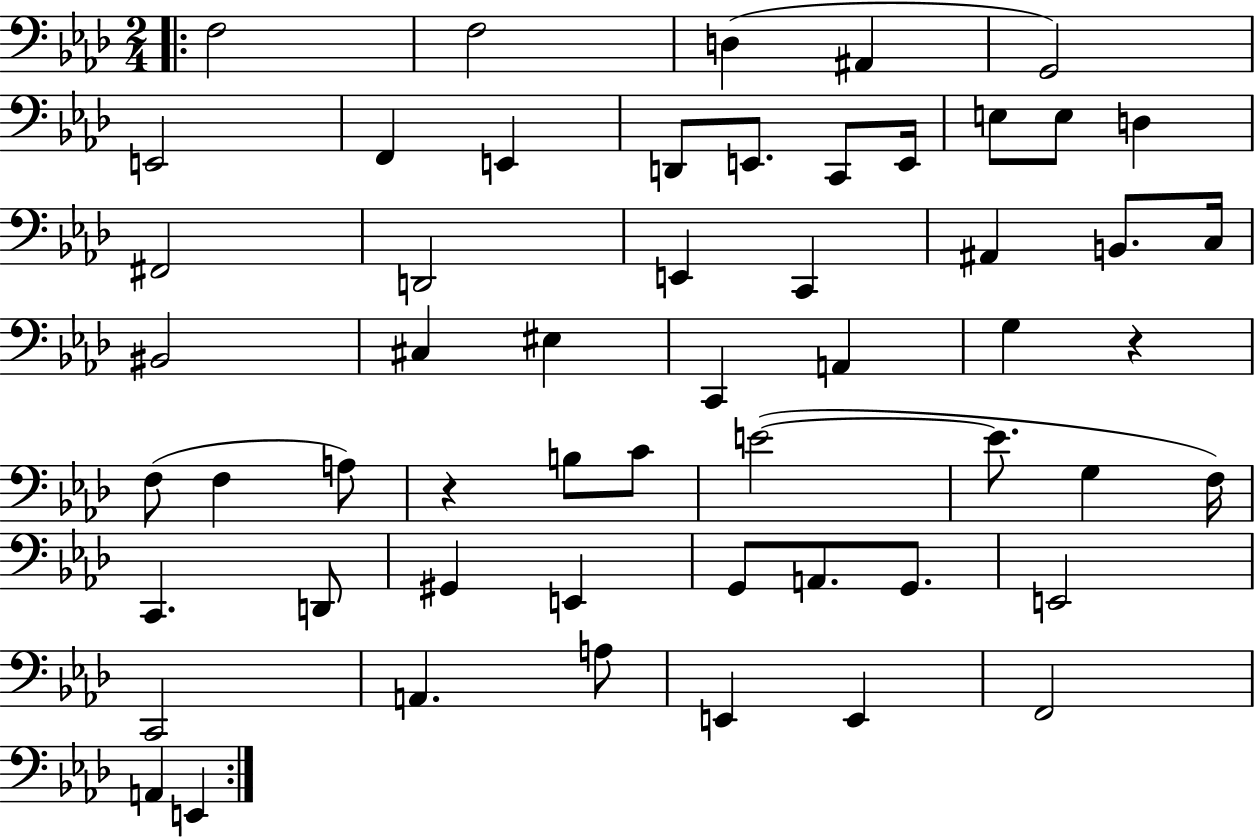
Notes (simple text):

F3/h F3/h D3/q A#2/q G2/h E2/h F2/q E2/q D2/e E2/e. C2/e E2/s E3/e E3/e D3/q F#2/h D2/h E2/q C2/q A#2/q B2/e. C3/s B#2/h C#3/q E#3/q C2/q A2/q G3/q R/q F3/e F3/q A3/e R/q B3/e C4/e E4/h E4/e. G3/q F3/s C2/q. D2/e G#2/q E2/q G2/e A2/e. G2/e. E2/h C2/h A2/q. A3/e E2/q E2/q F2/h A2/q E2/q